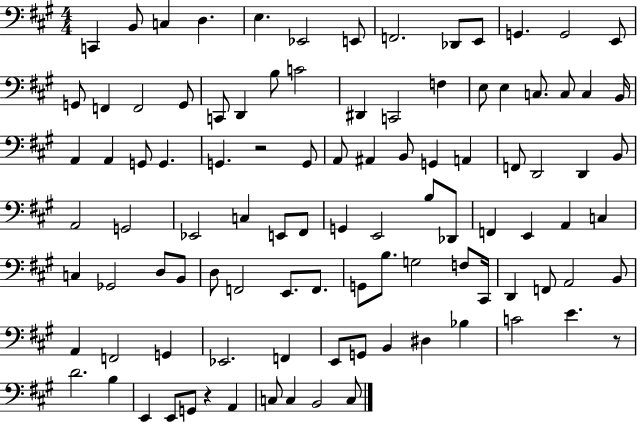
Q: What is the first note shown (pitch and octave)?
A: C2